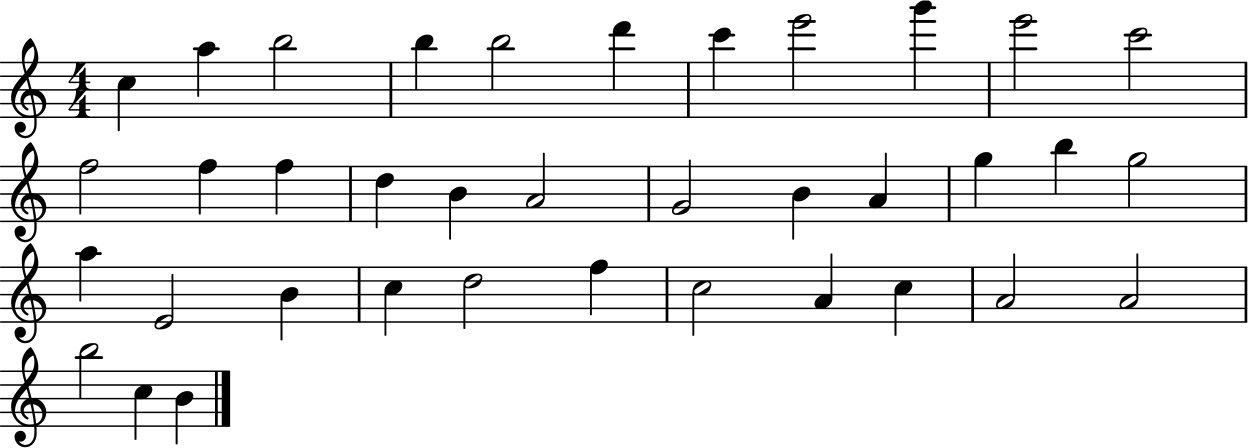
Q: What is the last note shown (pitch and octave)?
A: B4